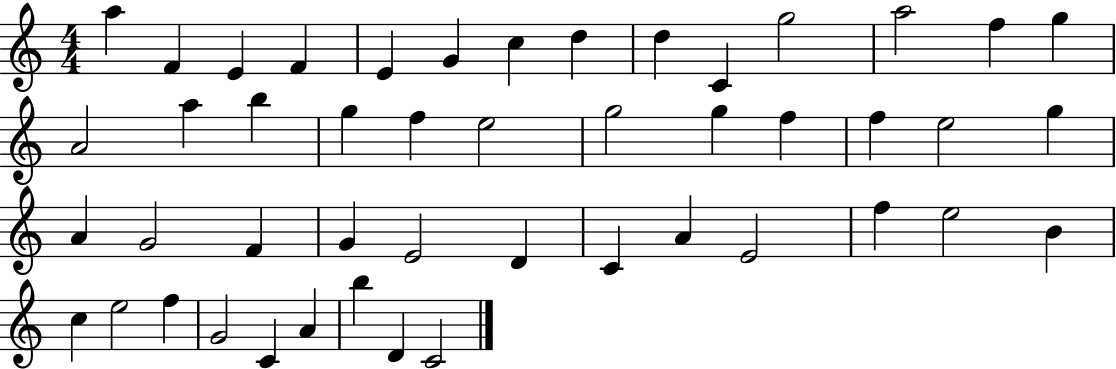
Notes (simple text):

A5/q F4/q E4/q F4/q E4/q G4/q C5/q D5/q D5/q C4/q G5/h A5/h F5/q G5/q A4/h A5/q B5/q G5/q F5/q E5/h G5/h G5/q F5/q F5/q E5/h G5/q A4/q G4/h F4/q G4/q E4/h D4/q C4/q A4/q E4/h F5/q E5/h B4/q C5/q E5/h F5/q G4/h C4/q A4/q B5/q D4/q C4/h